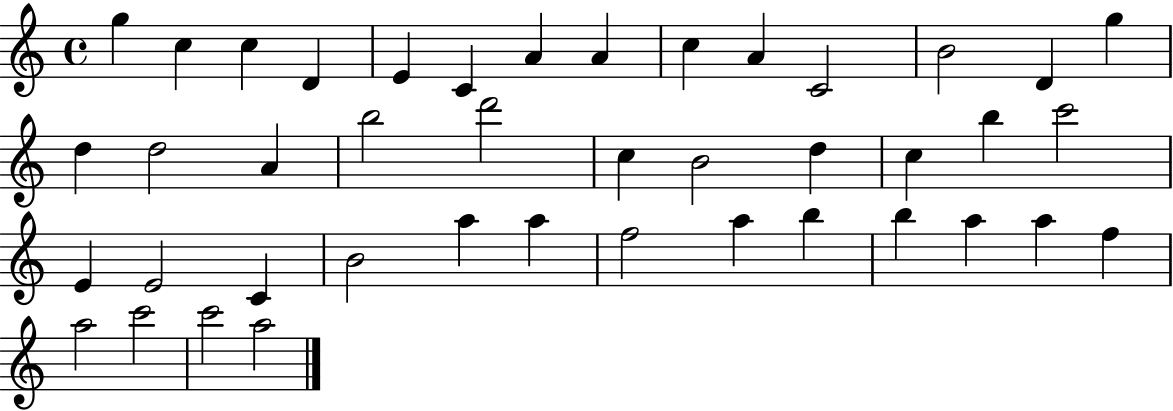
X:1
T:
M:C
L:1/8
K:C
g2 c2 c2 D2 | E2 C2 A2 A2 | c2 A2 C4 | B4 D2 g2 |
d2 d4 A2 | b4 d'4 | c2 B4 d2 | c2 b2 c'4 |
E2 E4 C2 | B4 a2 a2 | f4 a2 b2 | b2 a2 a2 f2 |
a4 c'4 | c'4 a4 |]